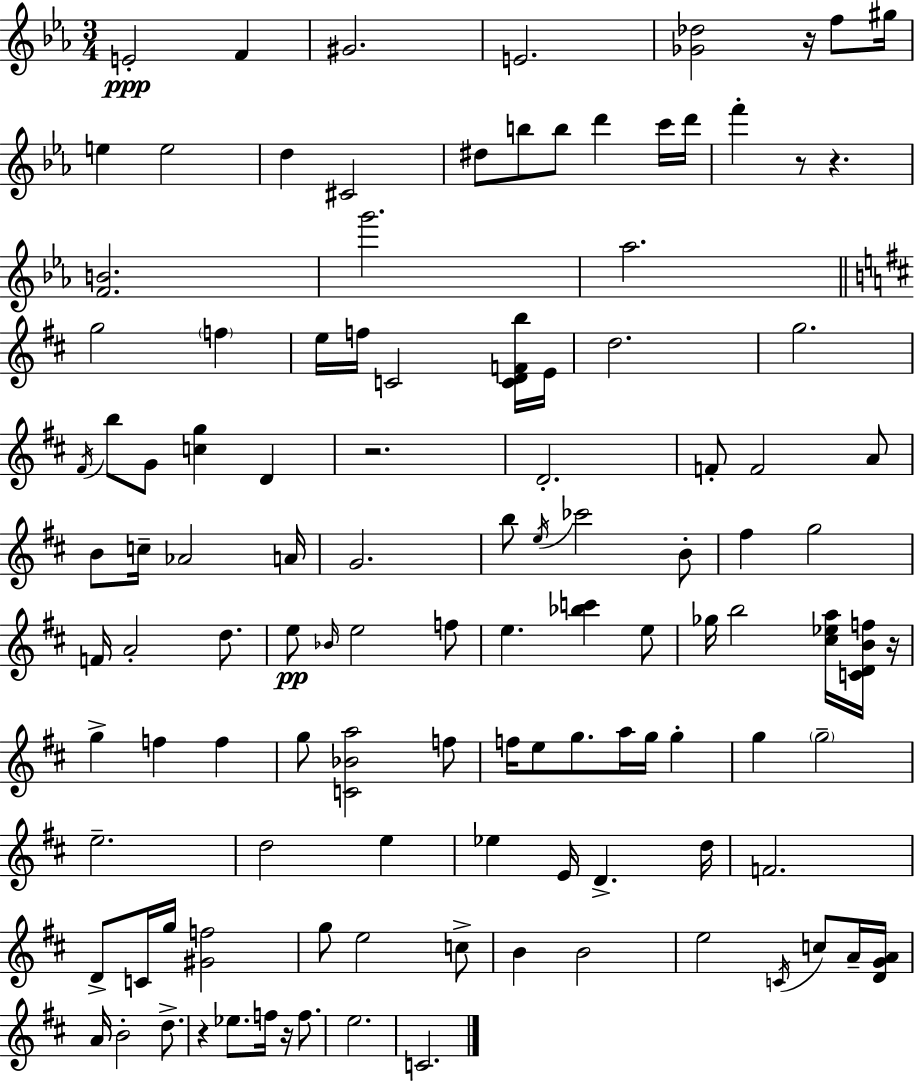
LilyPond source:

{
  \clef treble
  \numericTimeSignature
  \time 3/4
  \key c \minor
  e'2-.\ppp f'4 | gis'2. | e'2. | <ges' des''>2 r16 f''8 gis''16 | \break e''4 e''2 | d''4 cis'2 | dis''8 b''8 b''8 d'''4 c'''16 d'''16 | f'''4-. r8 r4. | \break <f' b'>2. | g'''2. | aes''2. | \bar "||" \break \key d \major g''2 \parenthesize f''4 | e''16 f''16 c'2 <c' d' f' b''>16 e'16 | d''2. | g''2. | \break \acciaccatura { fis'16 } b''8 g'8 <c'' g''>4 d'4 | r2. | d'2.-. | f'8-. f'2 a'8 | \break b'8 c''16-- aes'2 a'16 | g'2. | b''8 \acciaccatura { e''16 } ces'''2 b'8-. | fis''4 g''2 | \break f'16 a'2-. d''8. | e''8\pp \grace { bes'16 } e''2 f''8 | e''4. <bes'' c'''>4 e''8 | ges''16 b''2 <cis'' ees'' a''>16 <c' d' b' f''>16 r16 | \break g''4-> f''4 f''4 | g''8 <c' bes' a''>2 f''8 | f''16 e''8 g''8. a''16 g''16 g''4-. | g''4 \parenthesize g''2-- | \break e''2.-- | d''2 e''4 | ees''4 e'16 d'4.-> d''16 | f'2. | \break d'8-> c'16 g''16 <gis' f''>2 | g''8 e''2 c''8-> | b'4 b'2 | e''2 \acciaccatura { c'16 } c''8 a'16-- <d' g' a'>16 | \break a'16 b'2-. d''8.-> | r4 ees''8. f''16 r16 f''8. | e''2. | c'2. | \break \bar "|."
}